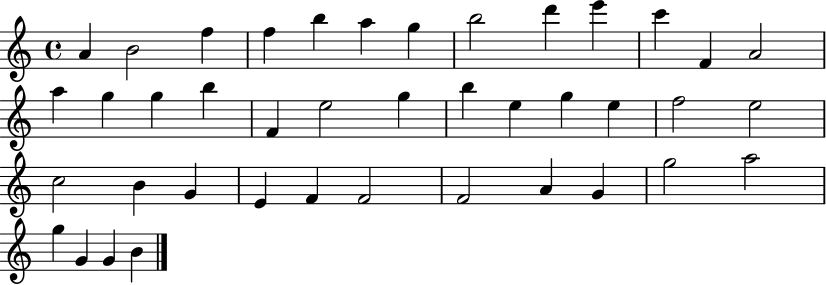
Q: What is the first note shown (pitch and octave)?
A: A4